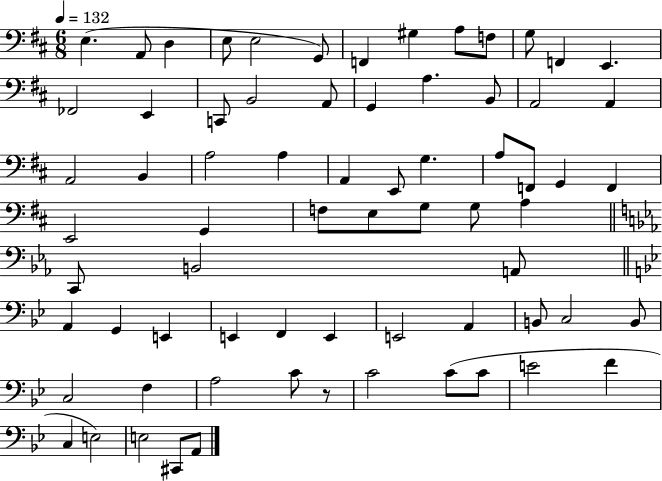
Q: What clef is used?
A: bass